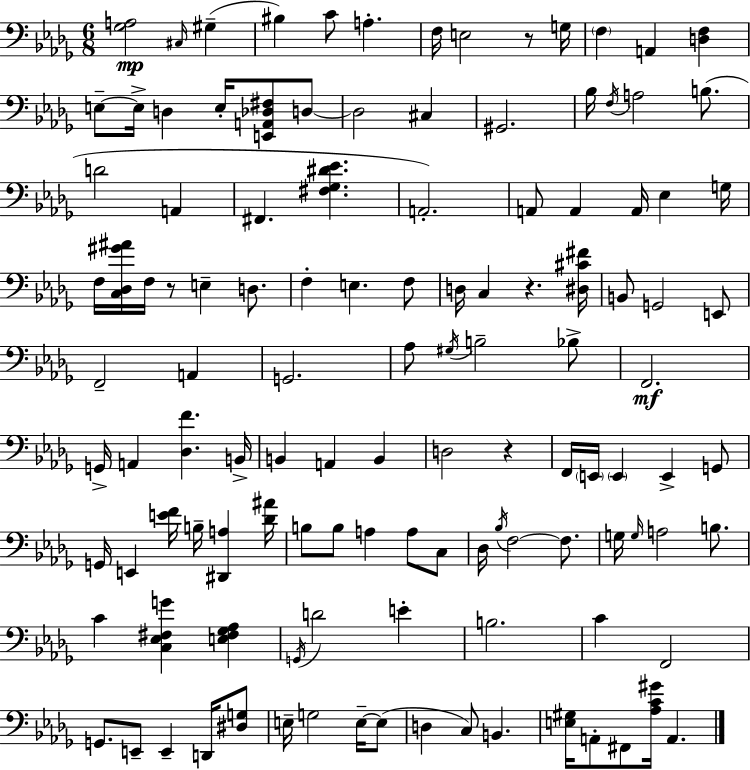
[Gb3,A3]/h {C#3/s} G#3/q B#3/q C4/e A3/q. F3/s E3/h R/e G3/s F3/q A2/q [D3,F3]/q E3/e E3/s D3/q E3/s [E2,A2,Db3,F#3]/e D3/e D3/h C#3/q G#2/h. Bb3/s {F3/s} A3/h B3/e. D4/h A2/q F#2/q. [F#3,Gb3,D#4,Eb4]/q. A2/h. A2/e A2/q A2/s Eb3/q G3/s F3/s [C3,Db3,G#4,A#4]/s F3/s R/e E3/q D3/e. F3/q E3/q. F3/e D3/s C3/q R/q. [D#3,C#4,F#4]/s B2/e G2/h E2/e F2/h A2/q G2/h. Ab3/e {G#3/s} B3/h Bb3/e F2/h. G2/s A2/q [Db3,F4]/q. B2/s B2/q A2/q B2/q D3/h R/q F2/s E2/s E2/q E2/q G2/e G2/s E2/q [E4,F4]/s B3/s [D#2,A3]/q [Db4,A#4]/s B3/e B3/e A3/q A3/e C3/e Db3/s {Bb3/s} F3/h F3/e. G3/s {G3/s} A3/h B3/e. C4/q [C3,Eb3,F#3,G4]/q [E3,F#3,Gb3,Ab3]/q {G2/s} D4/h E4/q B3/h. C4/q F2/h G2/e. E2/e E2/q D2/s [D#3,G3]/e E3/s G3/h E3/s E3/e D3/q C3/e B2/q. [E3,G#3]/s A2/e F#2/e [Ab3,C4,G#4]/s A2/q.